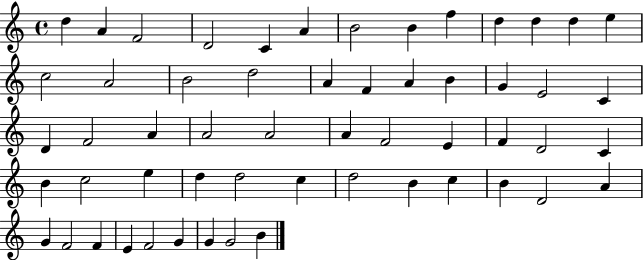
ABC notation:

X:1
T:
M:C
L:1/8
K:C
d2 A2 F4 | D4 C2 A2 | B4 B2 f2 | d2 d2 d2 e2 |
c4 A4 | B4 d4 | A2 F2 A2 B2 | G2 E4 C2 |
D2 F4 A2 | A4 A4 | A2 F4 E2 | F2 D4 C2 |
B2 c4 e2 | d2 d4 c2 | d4 B2 c2 | B2 D4 A2 |
G2 F4 F2 | E2 F4 G2 | G2 G4 B2 |]